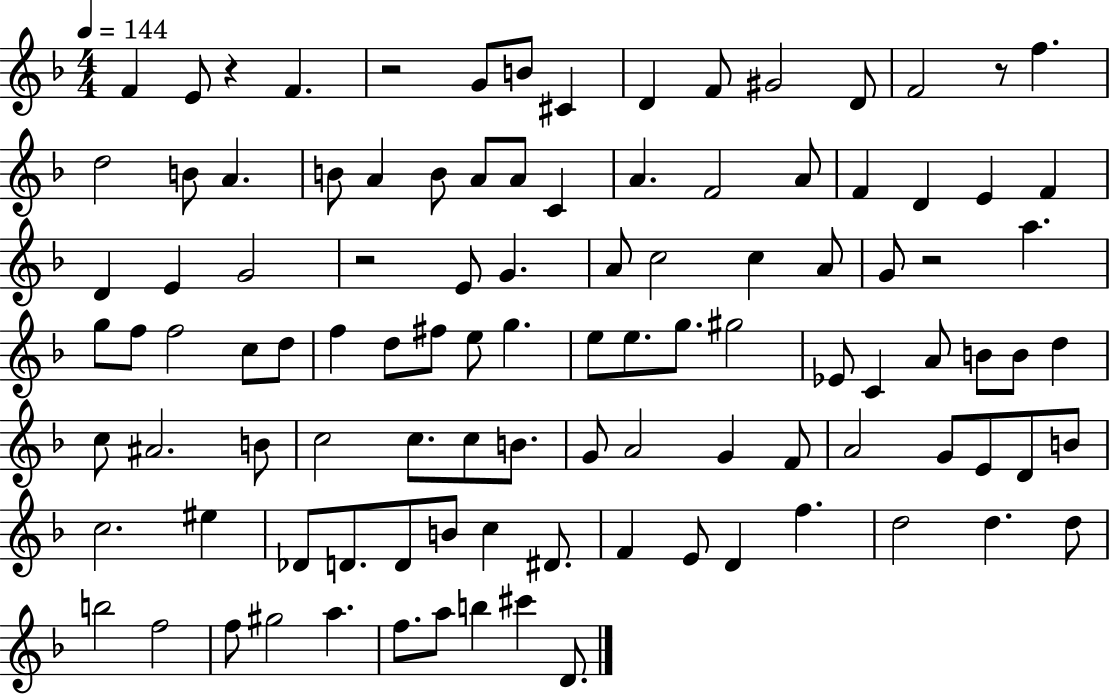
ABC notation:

X:1
T:
M:4/4
L:1/8
Q:1/4=144
K:F
F2 E z2 F3 | z4 G =B ^C2 | D2 F ^G4 D | F4 z f3 |
d4 =B A3 | =B A2 =B A A C2 | A3 F4 A | F2 D2 E2 F2 |
D2 E2 G4 | z4 E G3 | A c4 c2 A | G z4 a3 |
g f f4 c d | f2 d ^f e g3 | e e3/2 g3/2 ^g4 | _E C2 A =B =B d2 |
c ^A6 =B | c4 c3/2 c =B3/2 | G A4 G2 F | A4 G E D =B |
c6 ^e2 | _D =D3/2 =D =B c2 ^D3/2 | F2 E D2 f3 | d4 d3 d |
=b4 f4 | f ^g4 a3 | f3/2 a =b2 ^c'2 D3/2 |]